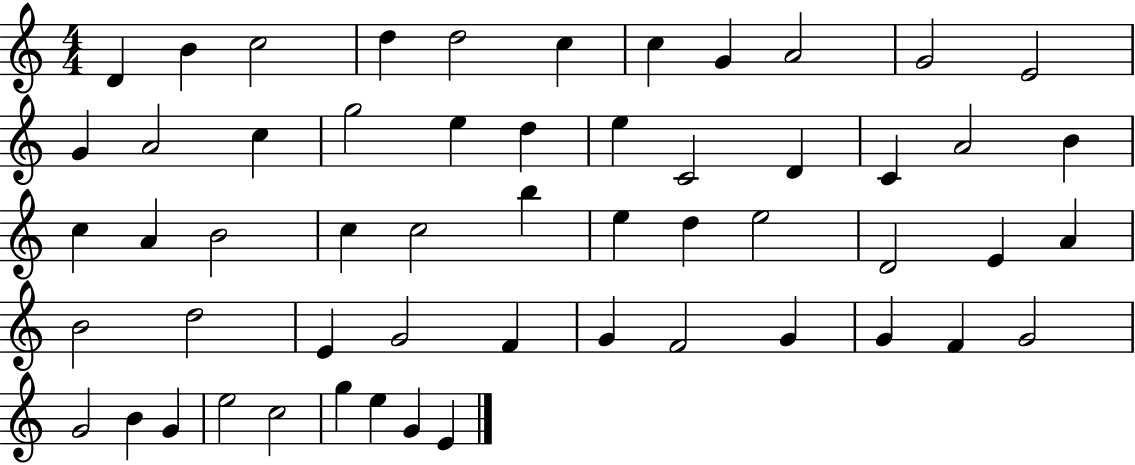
{
  \clef treble
  \numericTimeSignature
  \time 4/4
  \key c \major
  d'4 b'4 c''2 | d''4 d''2 c''4 | c''4 g'4 a'2 | g'2 e'2 | \break g'4 a'2 c''4 | g''2 e''4 d''4 | e''4 c'2 d'4 | c'4 a'2 b'4 | \break c''4 a'4 b'2 | c''4 c''2 b''4 | e''4 d''4 e''2 | d'2 e'4 a'4 | \break b'2 d''2 | e'4 g'2 f'4 | g'4 f'2 g'4 | g'4 f'4 g'2 | \break g'2 b'4 g'4 | e''2 c''2 | g''4 e''4 g'4 e'4 | \bar "|."
}